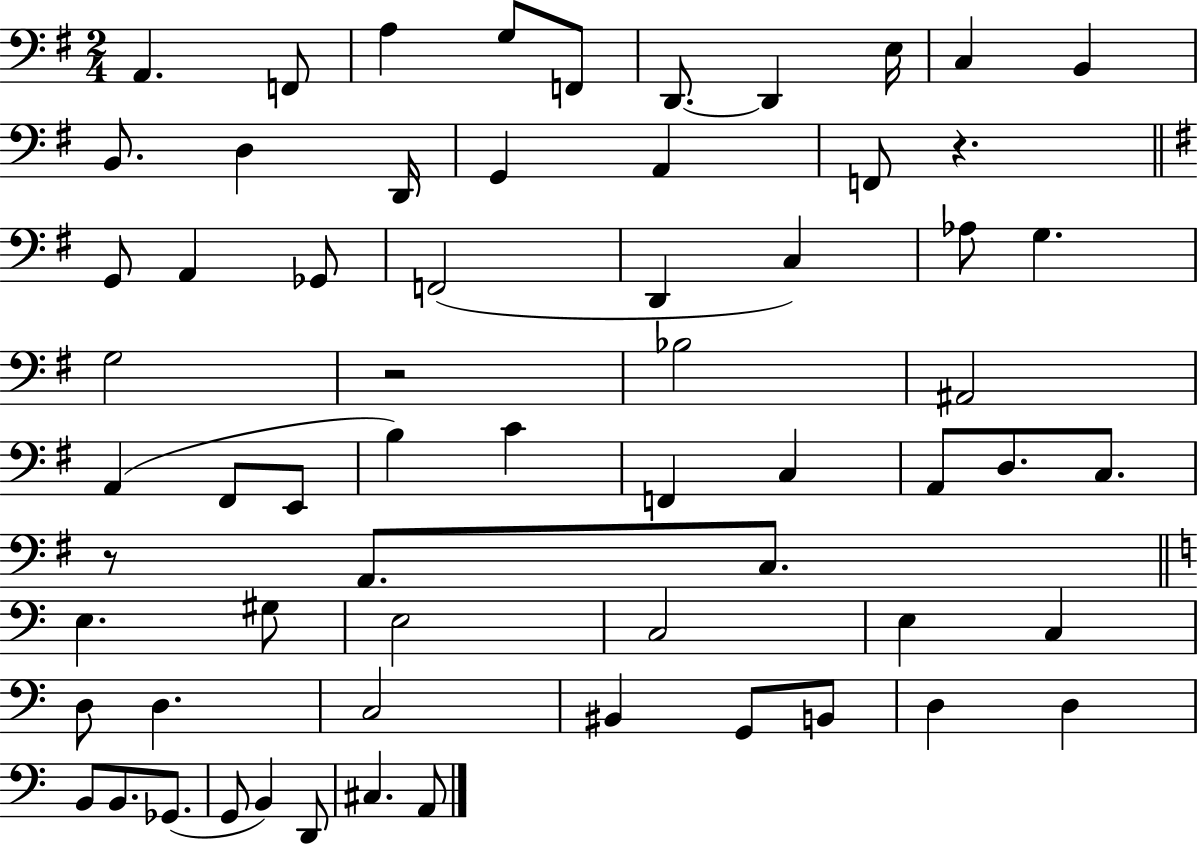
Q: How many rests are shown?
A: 3